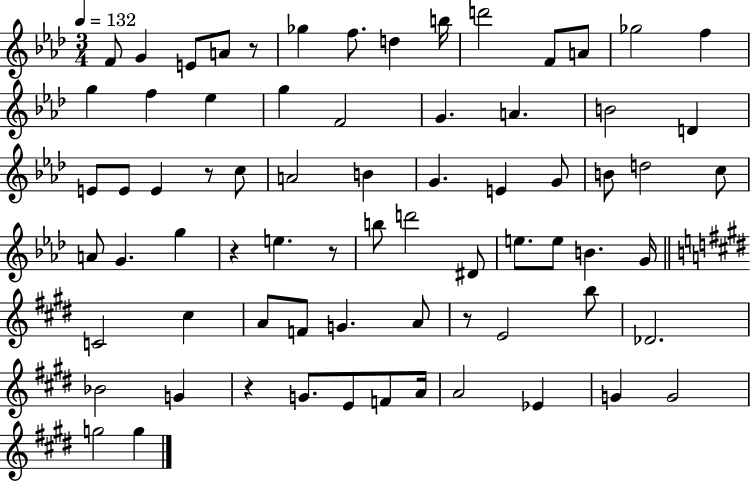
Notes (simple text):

F4/e G4/q E4/e A4/e R/e Gb5/q F5/e. D5/q B5/s D6/h F4/e A4/e Gb5/h F5/q G5/q F5/q Eb5/q G5/q F4/h G4/q. A4/q. B4/h D4/q E4/e E4/e E4/q R/e C5/e A4/h B4/q G4/q. E4/q G4/e B4/e D5/h C5/e A4/e G4/q. G5/q R/q E5/q. R/e B5/e D6/h D#4/e E5/e. E5/e B4/q. G4/s C4/h C#5/q A4/e F4/e G4/q. A4/e R/e E4/h B5/e Db4/h. Bb4/h G4/q R/q G4/e. E4/e F4/e A4/s A4/h Eb4/q G4/q G4/h G5/h G5/q